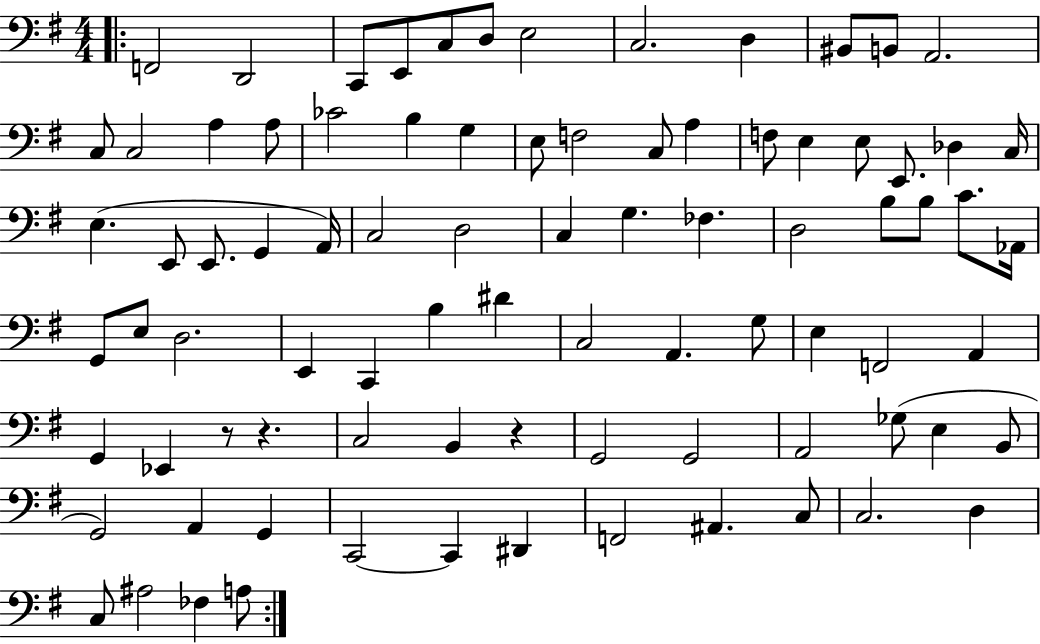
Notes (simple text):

F2/h D2/h C2/e E2/e C3/e D3/e E3/h C3/h. D3/q B#2/e B2/e A2/h. C3/e C3/h A3/q A3/e Cb4/h B3/q G3/q E3/e F3/h C3/e A3/q F3/e E3/q E3/e E2/e. Db3/q C3/s E3/q. E2/e E2/e. G2/q A2/s C3/h D3/h C3/q G3/q. Fb3/q. D3/h B3/e B3/e C4/e. Ab2/s G2/e E3/e D3/h. E2/q C2/q B3/q D#4/q C3/h A2/q. G3/e E3/q F2/h A2/q G2/q Eb2/q R/e R/q. C3/h B2/q R/q G2/h G2/h A2/h Gb3/e E3/q B2/e G2/h A2/q G2/q C2/h C2/q D#2/q F2/h A#2/q. C3/e C3/h. D3/q C3/e A#3/h Fb3/q A3/e